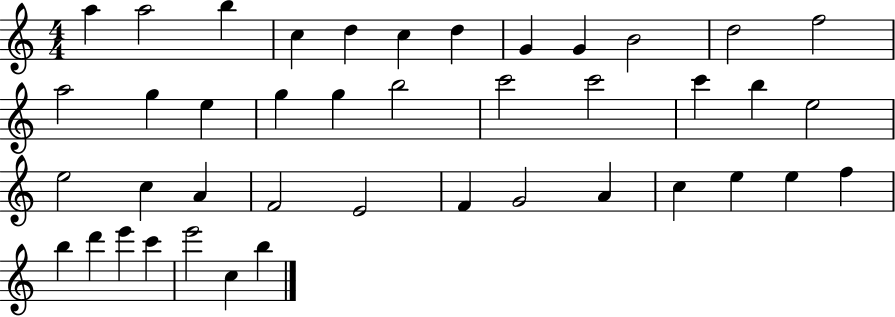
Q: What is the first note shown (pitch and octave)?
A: A5